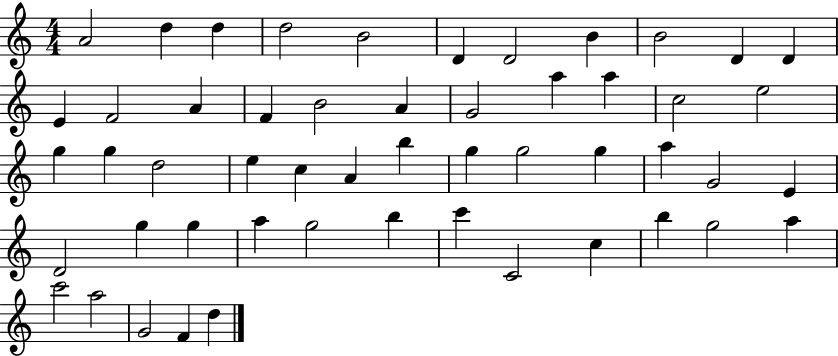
{
  \clef treble
  \numericTimeSignature
  \time 4/4
  \key c \major
  a'2 d''4 d''4 | d''2 b'2 | d'4 d'2 b'4 | b'2 d'4 d'4 | \break e'4 f'2 a'4 | f'4 b'2 a'4 | g'2 a''4 a''4 | c''2 e''2 | \break g''4 g''4 d''2 | e''4 c''4 a'4 b''4 | g''4 g''2 g''4 | a''4 g'2 e'4 | \break d'2 g''4 g''4 | a''4 g''2 b''4 | c'''4 c'2 c''4 | b''4 g''2 a''4 | \break c'''2 a''2 | g'2 f'4 d''4 | \bar "|."
}